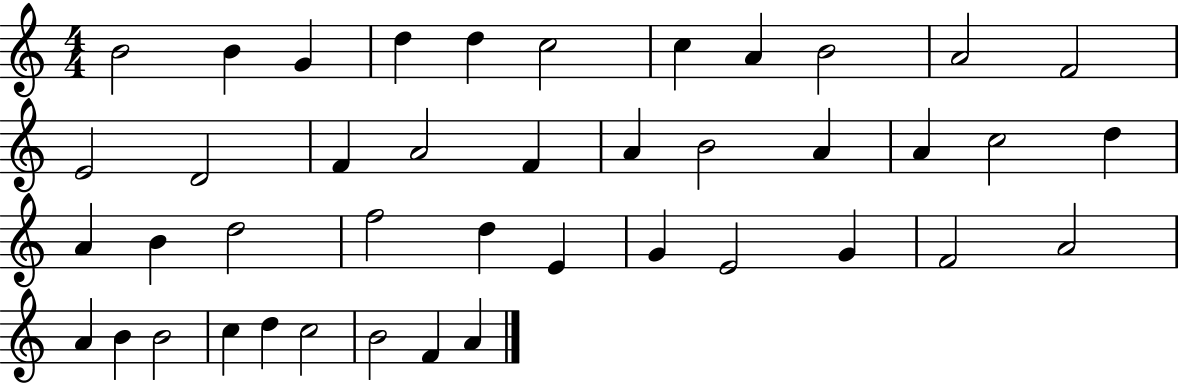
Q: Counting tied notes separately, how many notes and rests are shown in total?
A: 42